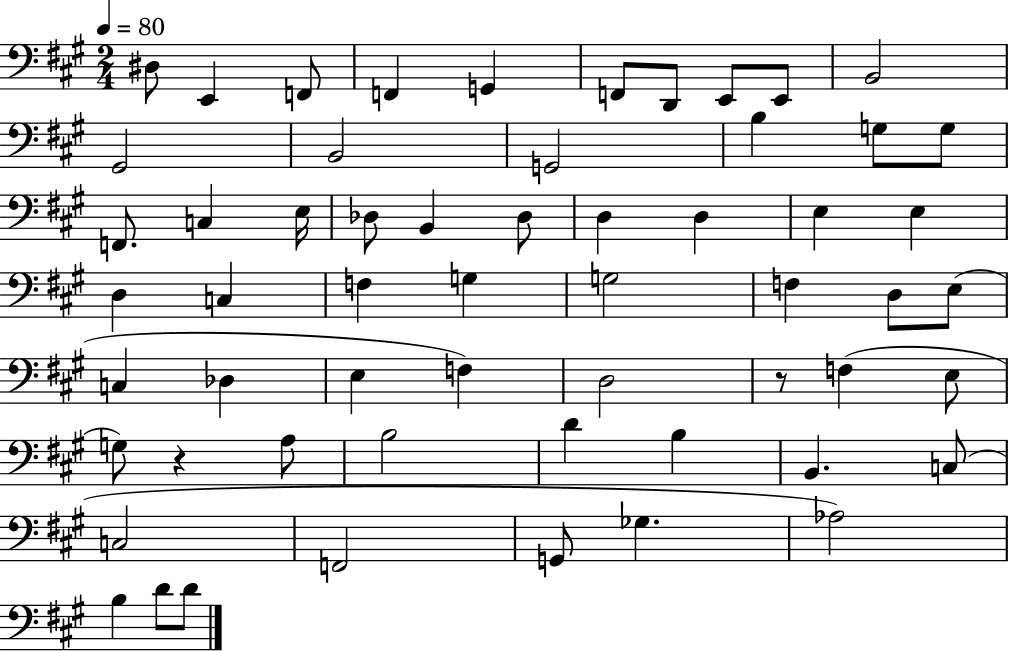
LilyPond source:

{
  \clef bass
  \numericTimeSignature
  \time 2/4
  \key a \major
  \tempo 4 = 80
  dis8 e,4 f,8 | f,4 g,4 | f,8 d,8 e,8 e,8 | b,2 | \break gis,2 | b,2 | g,2 | b4 g8 g8 | \break f,8. c4 e16 | des8 b,4 des8 | d4 d4 | e4 e4 | \break d4 c4 | f4 g4 | g2 | f4 d8 e8( | \break c4 des4 | e4 f4) | d2 | r8 f4( e8 | \break g8) r4 a8 | b2 | d'4 b4 | b,4. c8( | \break c2 | f,2 | g,8 ges4. | aes2) | \break b4 d'8 d'8 | \bar "|."
}